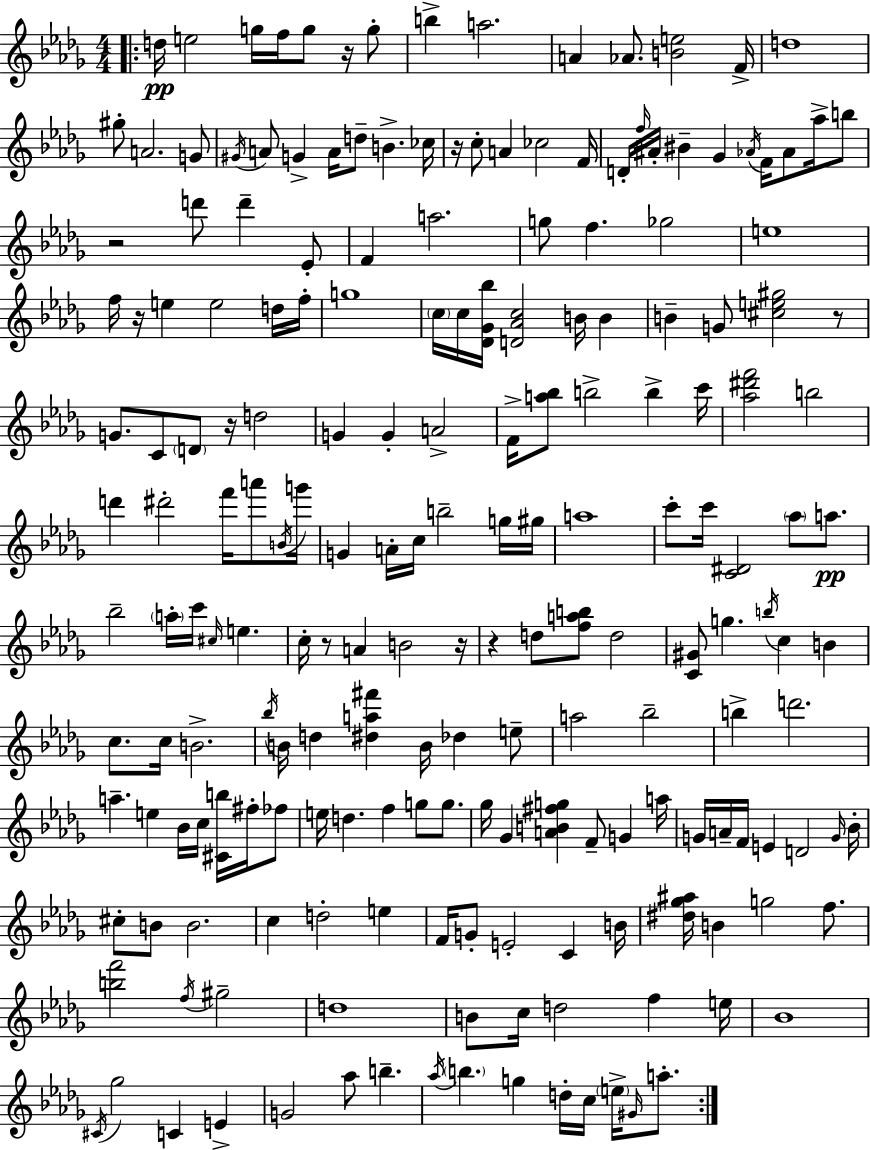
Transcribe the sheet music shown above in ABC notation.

X:1
T:
M:4/4
L:1/8
K:Bbm
|: !pp!=d/2 =e4 =g/2 f/2 =g z/2 .=g | !accent!=b2 =a6 | =A2 _A3/2 [=B=e]4 !accent!F/2 | =d8 |
.^g =A6 =G | {/^G/2} =A !accent!=G2 =A/2 !tenuto!=d !accent!=B3 _c/2 | z/2 .c =A2 _c4 F/2 | .=D/2 {f/2} .^A/2 !tenuto!^B2 G2 {/_A/2} F/2 _A !accent!_a/2 =b |
z4 =d' !tenuto!=d'2 .E | F2 =a6 | =g f3 _g4 | =e8 |
f/2 z/2 =e2 =e4 =d/2 .f/2 | =g8 | c/2 c/2 [DGb]/2 [=DAc]4 =B/2 =B2 | !tenuto!=B2 =G [^c=e^g]4 z |
=G3/2 C =D z/2 =d4 | =G2 .=G2 !accent!=A4 | !accent!F/2 [=ab] !accent!=b4 !accent!=b2 c'/2 | [a^d'f']4 =b4 |
=d'2 .^d'4 f'/2 =a' {/=B/2} =g'/2 | =G2 .=A/2 c/2 !tenuto!=b4 =g/2 ^g/2 | =a8 | .c' c'/2 [C^D]4 a !pp!=a3/2 |
!tenuto!b4 .=a/2 c'/2 {^c/2} =e3 | .c/2 z =A2 =B4 z/2 | z2 =d [f=a=b] =d4 | [C^G] =g3 {/=b/2} c2 =B2 |
c3/2 c/2 !accent!=B6 | {/b/2} =B/2 =d2 [^d=a^f']2 =B/2 _d2 !tenuto!=e | =a4 !tenuto!b4 | !accent!=b2 =d'6 |
!tenuto!=a3 =e2 B/2 c/2 [^C=b]/2 .^f/2 _f | =e/2 =d3 f2 =g =g3/2 | g/2 G2 [=A=B^f=g]2 !tenuto!=F =G2 =a/2 | =G/2 !tenuto!=A/2 F/2 =E2 =D4 {=G/2} .B/2 |
.^c =B =B6 | c2 .=d4 =e2 | F/2 .=G .=E4 C2 =B/2 | [^dg^a]/2 =B2 =g4 f3/2 |
[=bf']4 {/f/2} !tenuto!^g4 | =d8 | =B c/2 =d4 f2 =e/2 | B8 |
{/^C/2} g4 =C2 !accent!=E2 | =G4 a !tenuto!=b3 | {/a/2} =b3 =g2 .=d/2 c/2 !accent!=e/2 {^G/2} .=a3/2 :|